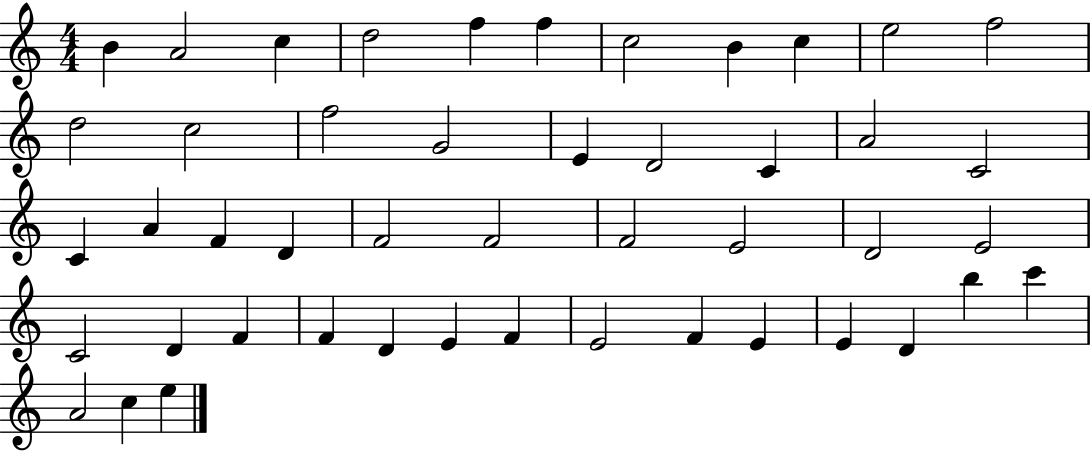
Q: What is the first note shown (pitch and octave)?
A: B4